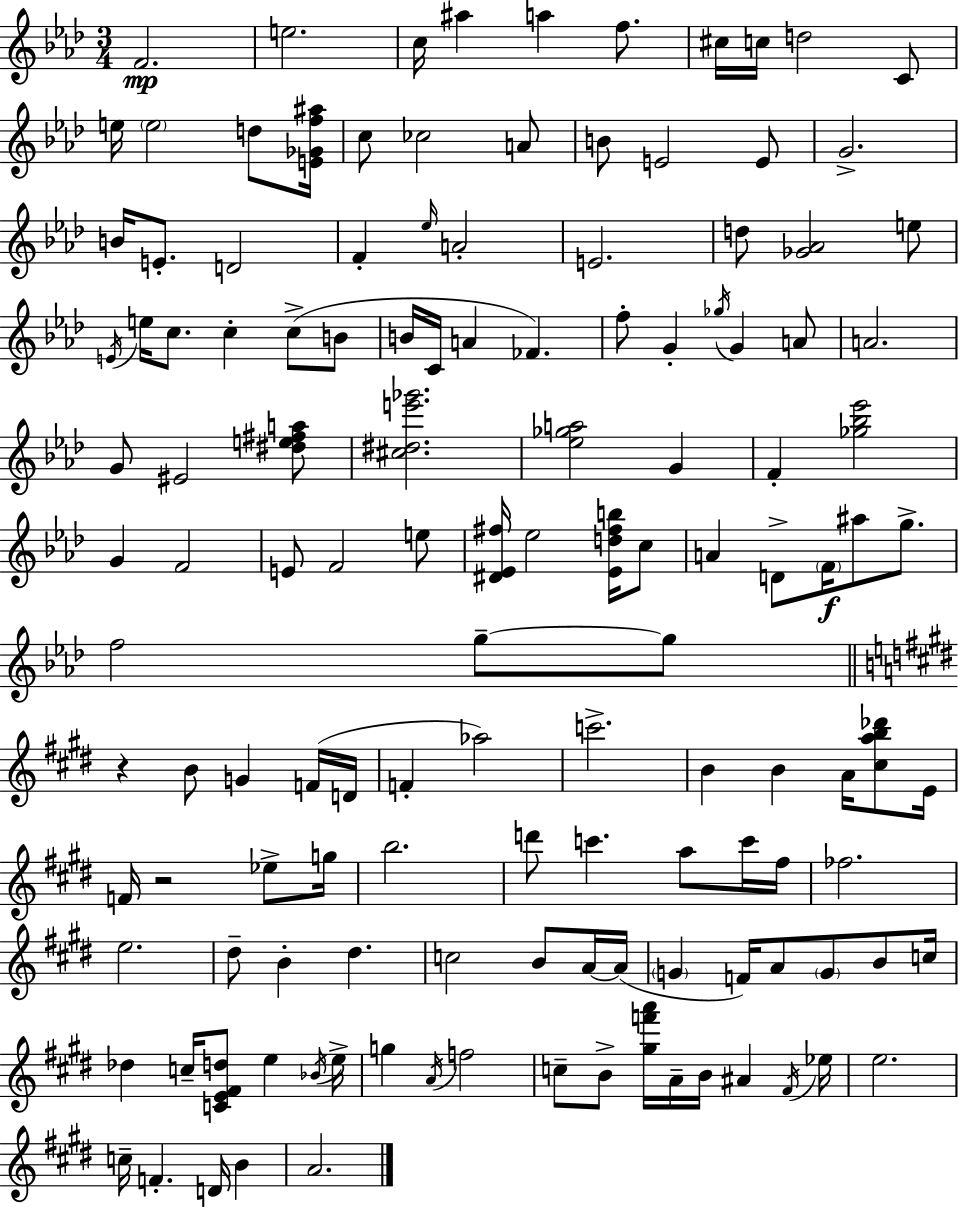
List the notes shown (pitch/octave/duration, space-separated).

F4/h. E5/h. C5/s A#5/q A5/q F5/e. C#5/s C5/s D5/h C4/e E5/s E5/h D5/e [E4,Gb4,F5,A#5]/s C5/e Cb5/h A4/e B4/e E4/h E4/e G4/h. B4/s E4/e. D4/h F4/q {Eb5/s} A4/h E4/h. D5/e [Gb4,Ab4]/h E5/e {E4/s} E5/s C5/e. C5/q C5/e B4/e B4/s C4/s A4/q Fb4/q. F5/e G4/q {Gb5/s} G4/q A4/e A4/h. G4/e E#4/h [D#5,E5,F#5,A5]/e [C#5,D#5,E6,Gb6]/h. [Eb5,Gb5,A5]/h G4/q F4/q [Gb5,Bb5,Eb6]/h G4/q F4/h E4/e F4/h E5/e [D#4,Eb4,F#5]/s Eb5/h [Eb4,D5,F#5,B5]/s C5/e A4/q D4/e F4/s A#5/e G5/e. F5/h G5/e G5/e R/q B4/e G4/q F4/s D4/s F4/q Ab5/h C6/h. B4/q B4/q A4/s [C#5,A5,B5,Db6]/e E4/s F4/s R/h Eb5/e G5/s B5/h. D6/e C6/q. A5/e C6/s F#5/s Fb5/h. E5/h. D#5/e B4/q D#5/q. C5/h B4/e A4/s A4/s G4/q F4/s A4/e G4/e B4/e C5/s Db5/q C5/s [C4,E4,F#4,D5]/e E5/q {Bb4/s} E5/s G5/q {A4/s} F5/h C5/e B4/e [G#5,F6,A6]/s A4/s B4/s A#4/q {F#4/s} Eb5/s E5/h. C5/s F4/q. D4/s B4/q A4/h.